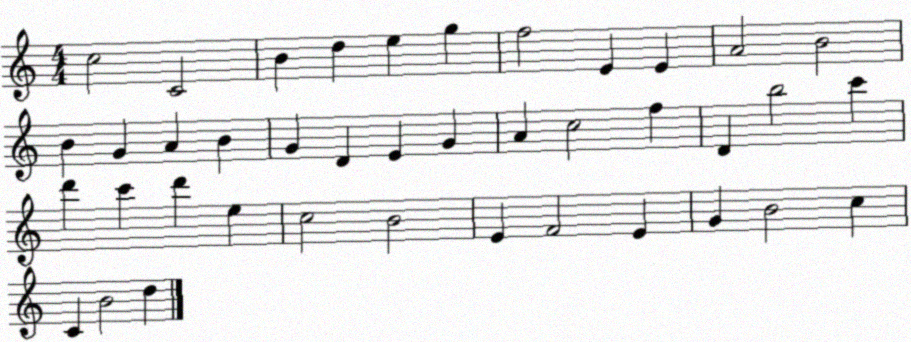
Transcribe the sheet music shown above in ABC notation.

X:1
T:
M:4/4
L:1/8
K:C
c4 C4 | B2 d2 e2 g2 | f4 E2 E2 | A4 B4 |
B2 G2 A2 B2 | G2 D2 E2 G2 | A2 c4 f2 | D2 b4 c'2 |
d'2 c'2 d'2 e2 | c4 B4 | E2 F4 E2 | G2 B4 c2 |
C2 B4 d2 |]